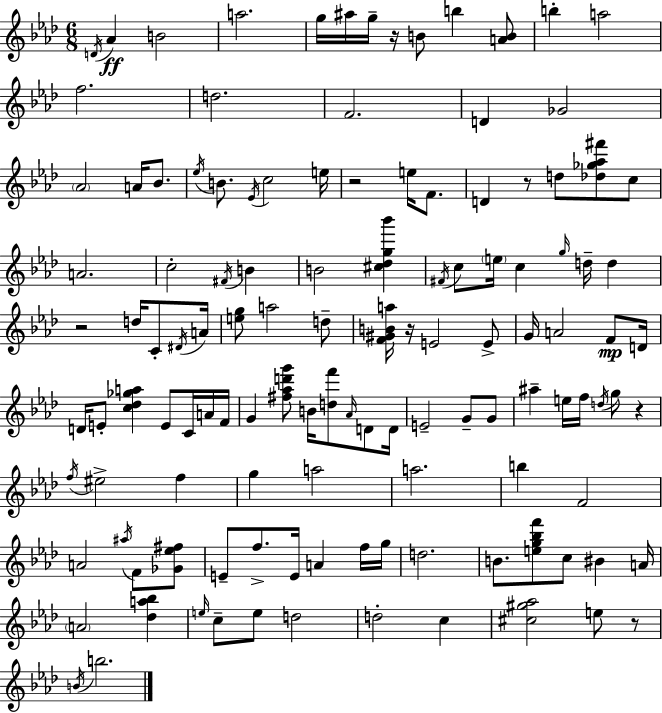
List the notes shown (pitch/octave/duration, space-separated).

{D4/s} Ab4/q B4/h A5/h. G5/s A#5/s G5/s R/s B4/e B5/q [A4,B4]/e B5/q A5/h F5/h. D5/h. F4/h. D4/q Gb4/h Ab4/h A4/s Bb4/e. {Eb5/s} B4/e. {Eb4/s} C5/h E5/s R/h E5/s F4/e. D4/q R/e D5/e [Db5,Gb5,Ab5,F#6]/e C5/e A4/h. C5/h {F#4/s} B4/q B4/h [C#5,Db5,G5,Bb6]/q {F#4/s} C5/e E5/s C5/q {G5/s} D5/s D5/q R/h D5/s C4/e {D#4/s} A4/s [E5,G5]/e A5/h D5/e [F4,G#4,B4,A5]/s R/s E4/h E4/e G4/s A4/h F4/e D4/s D4/s E4/e [C5,Db5,Gb5,A5]/q E4/e C4/s A4/s F4/s G4/q [F#5,Ab5,D6,G6]/e B4/s [D5,F6]/e {Ab4/s} D4/e D4/s E4/h G4/e G4/e A#5/q E5/s F5/s {D5/s} G5/e R/q {F5/s} E#5/h F5/q G5/q A5/h A5/h. B5/q F4/h A4/h {A#5/s} F4/e [Gb4,Eb5,F#5]/e E4/e F5/e. E4/s A4/q F5/s G5/s D5/h. B4/e. [E5,G5,Bb5,F6]/e C5/e B#4/q A4/s A4/h [Db5,A5,Bb5]/q {E5/s} C5/e E5/e D5/h D5/h C5/q [C#5,G#5,Ab5]/h E5/e R/e {B4/s} B5/h.